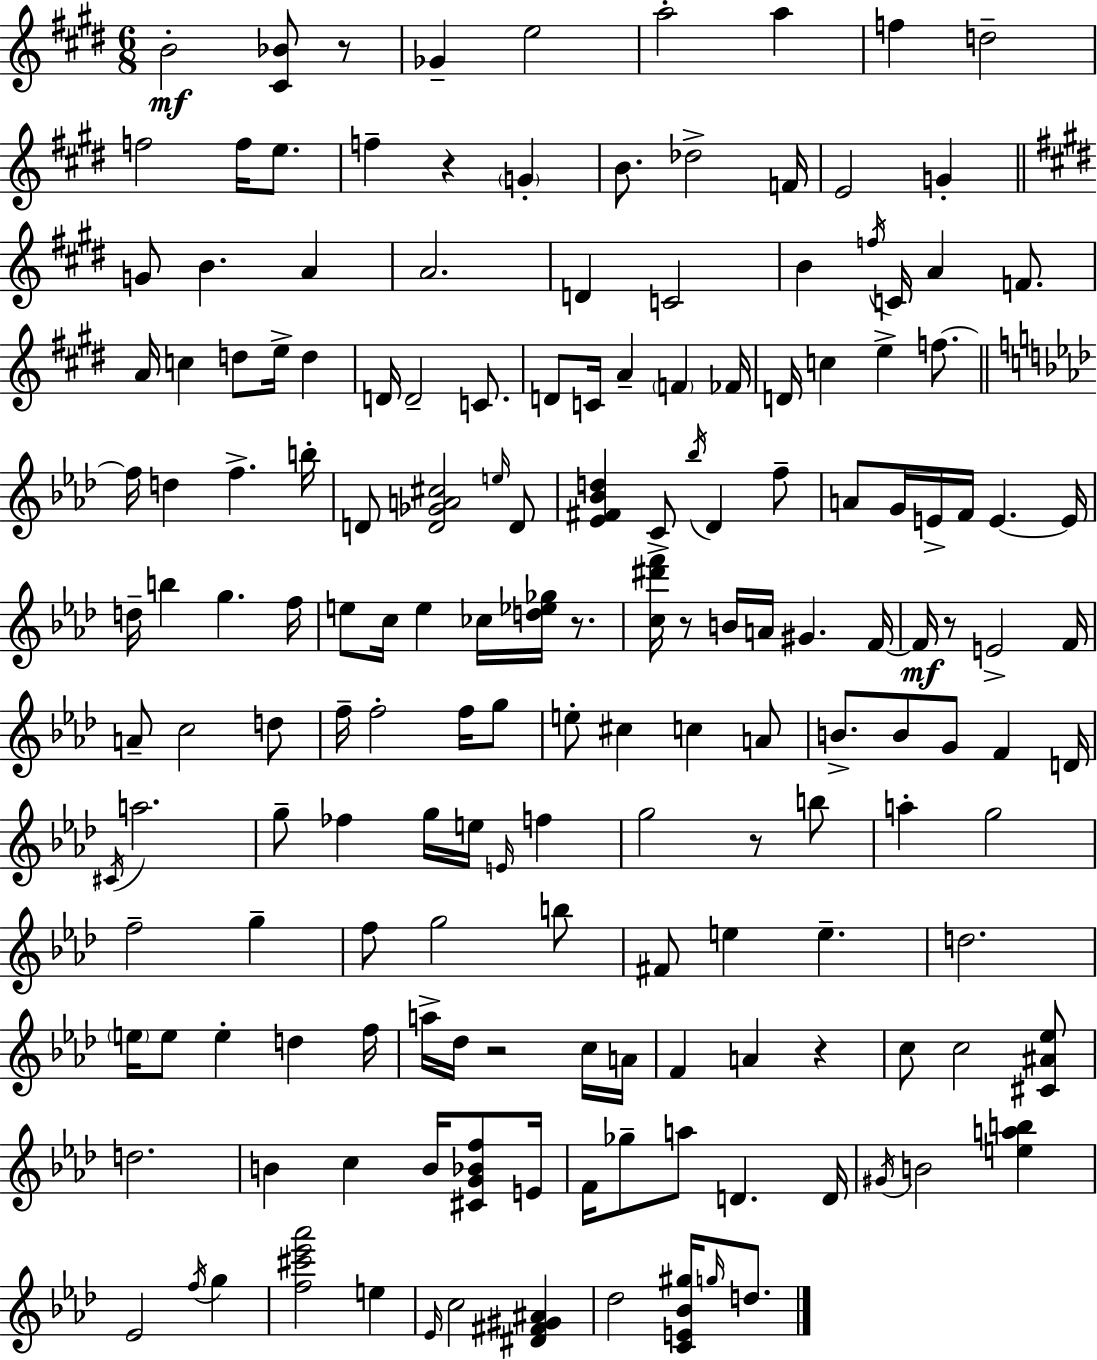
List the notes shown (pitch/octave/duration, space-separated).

B4/h [C#4,Bb4]/e R/e Gb4/q E5/h A5/h A5/q F5/q D5/h F5/h F5/s E5/e. F5/q R/q G4/q B4/e. Db5/h F4/s E4/h G4/q G4/e B4/q. A4/q A4/h. D4/q C4/h B4/q {F5/s} C4/s A4/q F4/e. A4/s C5/q D5/e E5/s D5/q D4/s D4/h C4/e. D4/e C4/s A4/q F4/q Fb4/s D4/s C5/q E5/q F5/e. F5/s D5/q F5/q. B5/s D4/e [D4,Gb4,A4,C#5]/h {E5/s} D4/e [Eb4,F#4,Bb4,D5]/q C4/e {Bb5/s} Db4/q F5/e A4/e G4/s E4/s F4/s E4/q. E4/s D5/s B5/q G5/q. F5/s E5/e C5/s E5/q Cb5/s [D5,Eb5,Gb5]/s R/e. [C5,D#6,F6]/s R/e B4/s A4/s G#4/q. F4/s F4/s R/e E4/h F4/s A4/e C5/h D5/e F5/s F5/h F5/s G5/e E5/e C#5/q C5/q A4/e B4/e. B4/e G4/e F4/q D4/s {C#4/s} A5/h. G5/e Fb5/q G5/s E5/s {E4/s} F5/q G5/h R/e B5/e A5/q G5/h F5/h G5/q F5/e G5/h B5/e F#4/e E5/q E5/q. D5/h. E5/s E5/e E5/q D5/q F5/s A5/s Db5/s R/h C5/s A4/s F4/q A4/q R/q C5/e C5/h [C#4,A#4,Eb5]/e D5/h. B4/q C5/q B4/s [C#4,G4,Bb4,F5]/e E4/s F4/s Gb5/e A5/e D4/q. D4/s {G#4/s} B4/h [E5,A5,B5]/q Eb4/h {F5/s} G5/q [F5,C#6,Eb6,Ab6]/h E5/q {Eb4/s} C5/h [D#4,F#4,G#4,A#4]/q Db5/h [C4,E4,Bb4,G#5]/s {G5/s} D5/e.